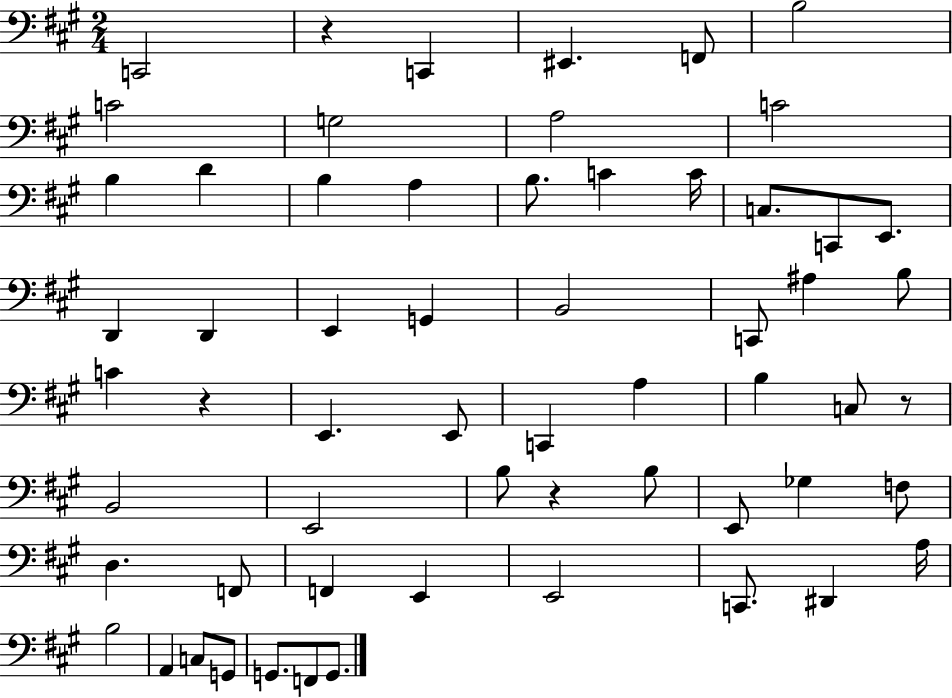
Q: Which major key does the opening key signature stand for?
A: A major